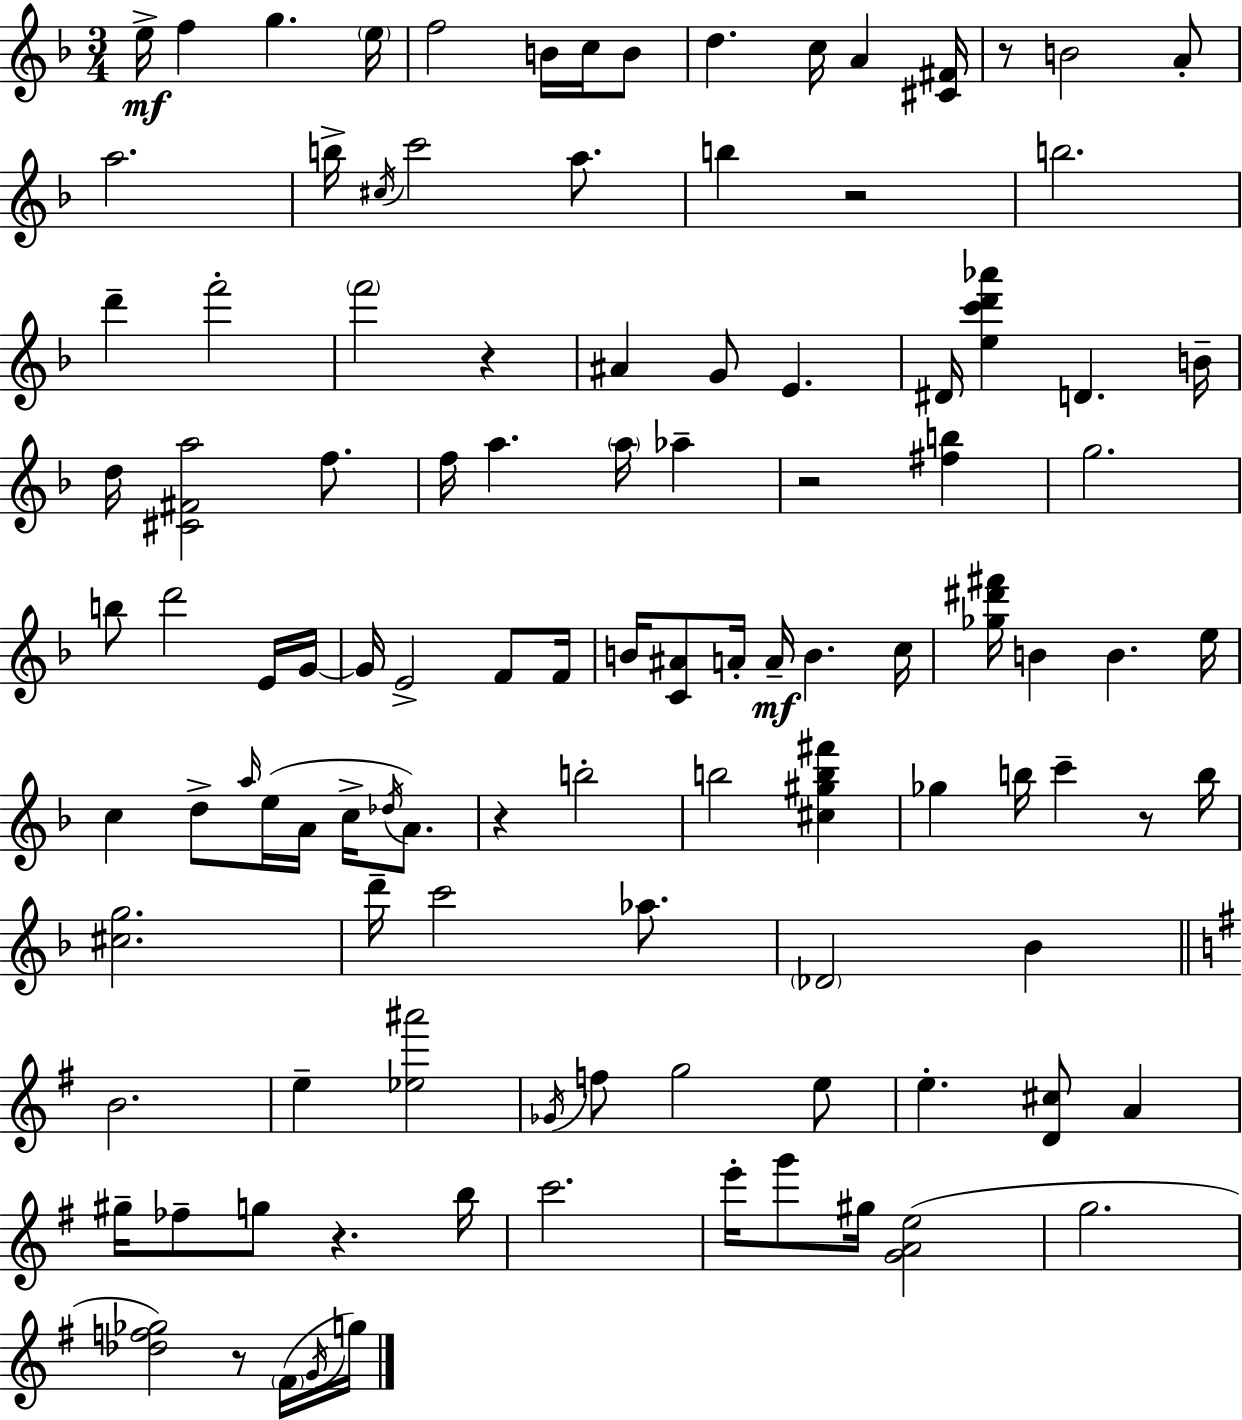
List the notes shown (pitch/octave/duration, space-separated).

E5/s F5/q G5/q. E5/s F5/h B4/s C5/s B4/e D5/q. C5/s A4/q [C#4,F#4]/s R/e B4/h A4/e A5/h. B5/s {C#5/s} C6/h A5/e. B5/q R/h B5/h. D6/q F6/h F6/h R/q A#4/q G4/e E4/q. D#4/s [E5,C6,D6,Ab6]/q D4/q. B4/s D5/s [C#4,F#4,A5]/h F5/e. F5/s A5/q. A5/s Ab5/q R/h [F#5,B5]/q G5/h. B5/e D6/h E4/s G4/s G4/s E4/h F4/e F4/s B4/s [C4,A#4]/e A4/s A4/s B4/q. C5/s [Gb5,D#6,F#6]/s B4/q B4/q. E5/s C5/q D5/e {A5/s} E5/s A4/s C5/s {Db5/s} A4/e. R/q B5/h B5/h [C#5,G#5,B5,F#6]/q Gb5/q B5/s C6/q R/e B5/s [C#5,G5]/h. D6/s C6/h Ab5/e. Db4/h Bb4/q B4/h. E5/q [Eb5,A#6]/h {Gb4/s} F5/e G5/h E5/e E5/q. [D4,C#5]/e A4/q G#5/s Fb5/e G5/e R/q. B5/s C6/h. E6/s G6/e G#5/s [G4,A4,E5]/h G5/h. [Db5,F5,Gb5]/h R/e F#4/s {G4/s} G5/s